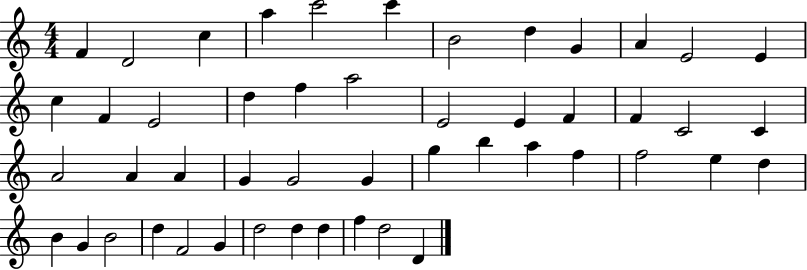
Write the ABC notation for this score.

X:1
T:
M:4/4
L:1/8
K:C
F2 D4 c2 | a2 c'4 c'2 | B4 d2 G2 | A2 E4 E2 |
c2 F2 E4 | d2 f2 a4 | E4 E2 F2 | F2 C4 C2 |
A4 A2 A2 | G2 G4 G2 | g2 b2 a2 f2 | f4 e2 d2 |
B2 G2 B4 | d2 F4 G2 | d4 d2 d2 | f2 d4 D2 |]